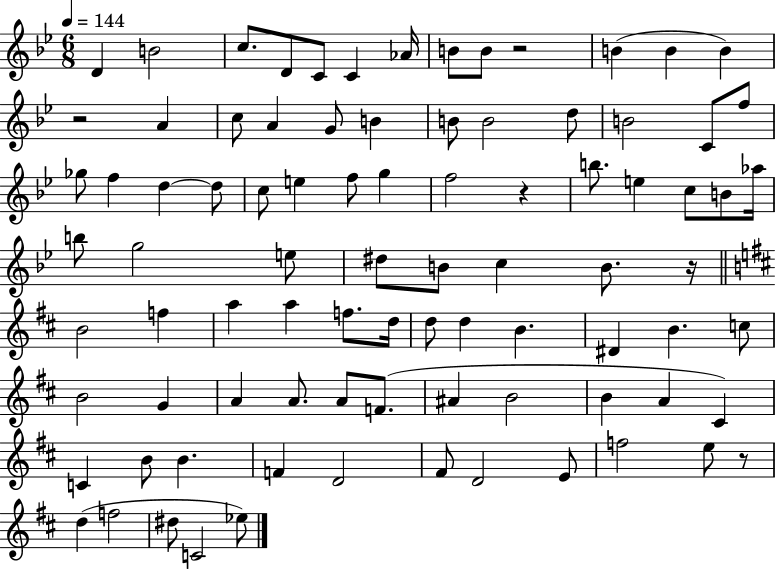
{
  \clef treble
  \numericTimeSignature
  \time 6/8
  \key bes \major
  \tempo 4 = 144
  d'4 b'2 | c''8. d'8 c'8 c'4 aes'16 | b'8 b'8 r2 | b'4( b'4 b'4) | \break r2 a'4 | c''8 a'4 g'8 b'4 | b'8 b'2 d''8 | b'2 c'8 f''8 | \break ges''8 f''4 d''4~ d''8 | c''8 e''4 f''8 g''4 | f''2 r4 | b''8. e''4 c''8 b'8 aes''16 | \break b''8 g''2 e''8 | dis''8 b'8 c''4 b'8. r16 | \bar "||" \break \key d \major b'2 f''4 | a''4 a''4 f''8. d''16 | d''8 d''4 b'4. | dis'4 b'4. c''8 | \break b'2 g'4 | a'4 a'8. a'8 f'8.( | ais'4 b'2 | b'4 a'4 cis'4) | \break c'4 b'8 b'4. | f'4 d'2 | fis'8 d'2 e'8 | f''2 e''8 r8 | \break d''4( f''2 | dis''8 c'2 ees''8) | \bar "|."
}